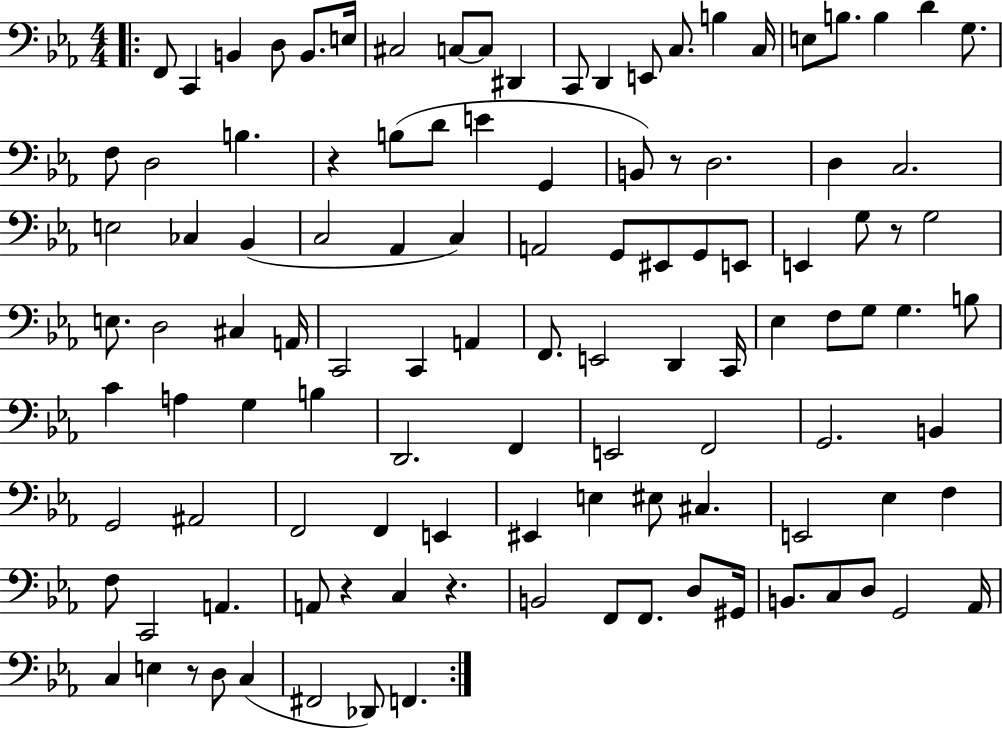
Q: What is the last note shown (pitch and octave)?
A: F2